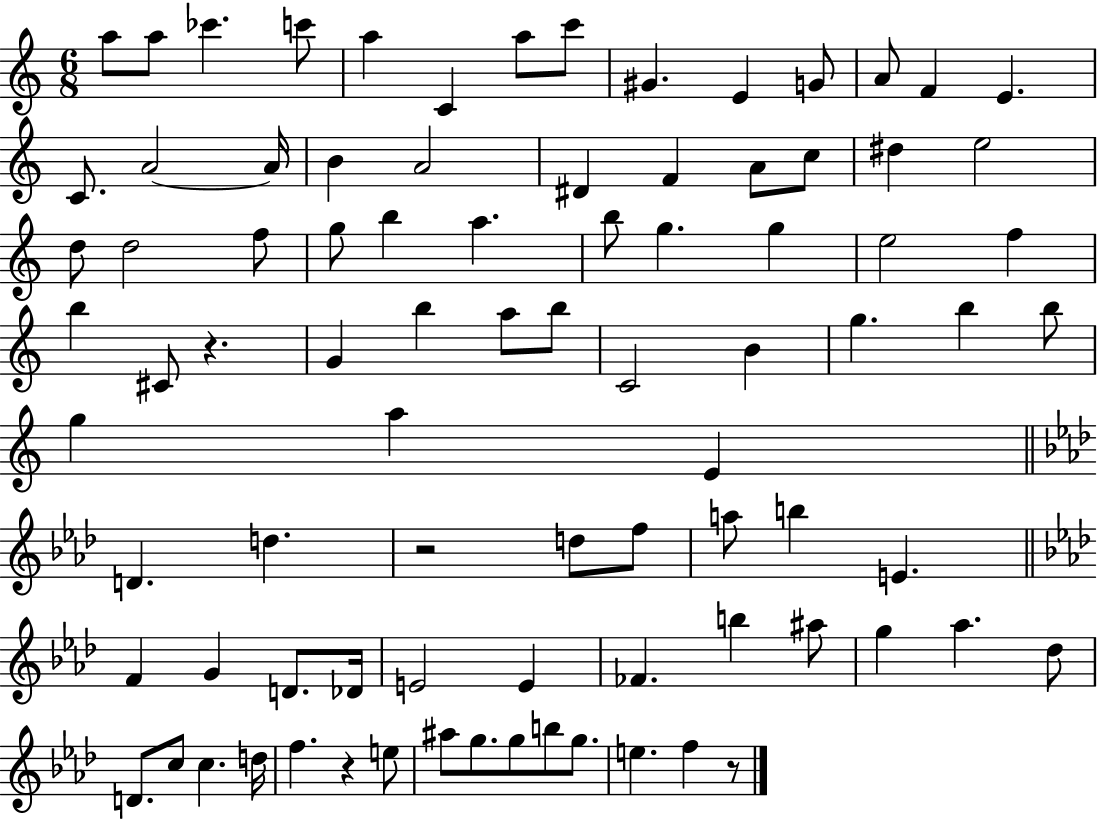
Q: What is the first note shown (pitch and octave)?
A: A5